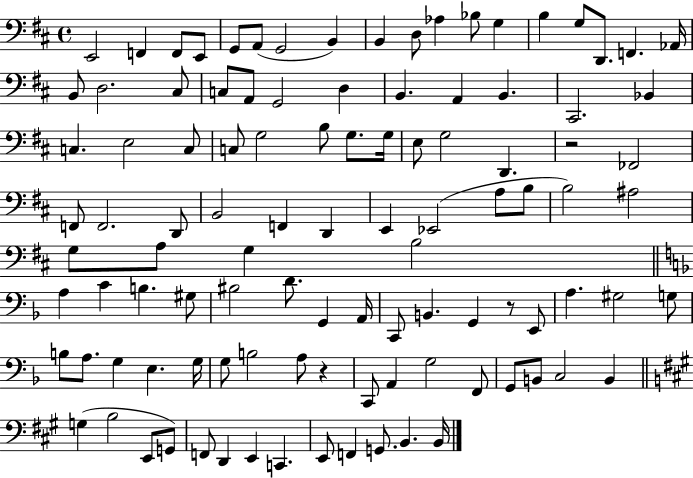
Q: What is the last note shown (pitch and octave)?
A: B2